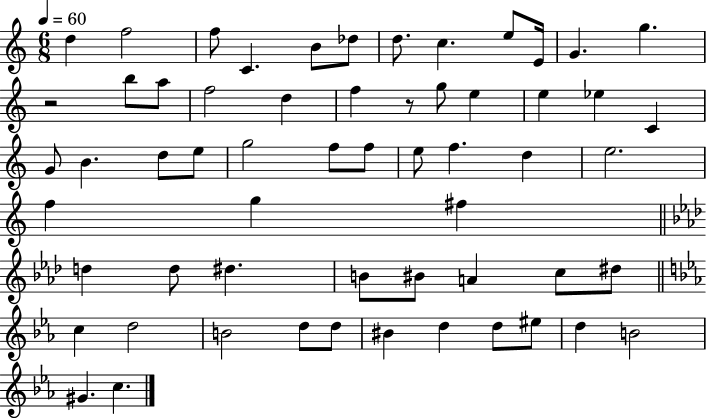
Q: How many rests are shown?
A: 2